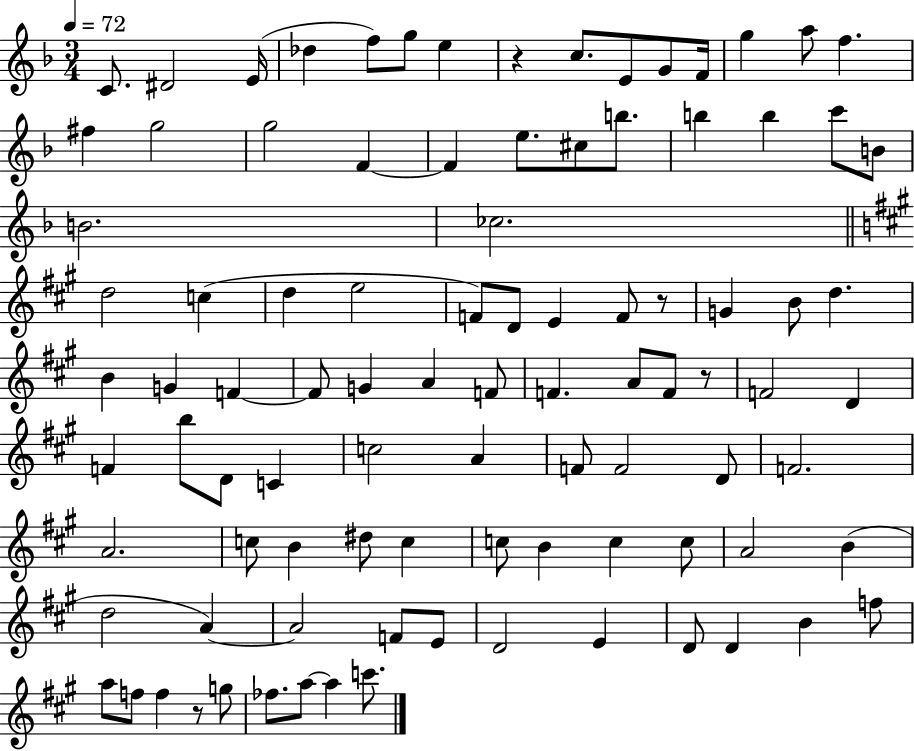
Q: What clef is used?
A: treble